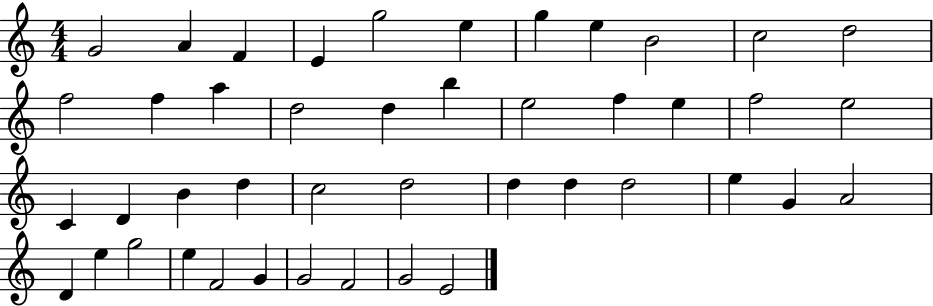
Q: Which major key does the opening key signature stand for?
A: C major